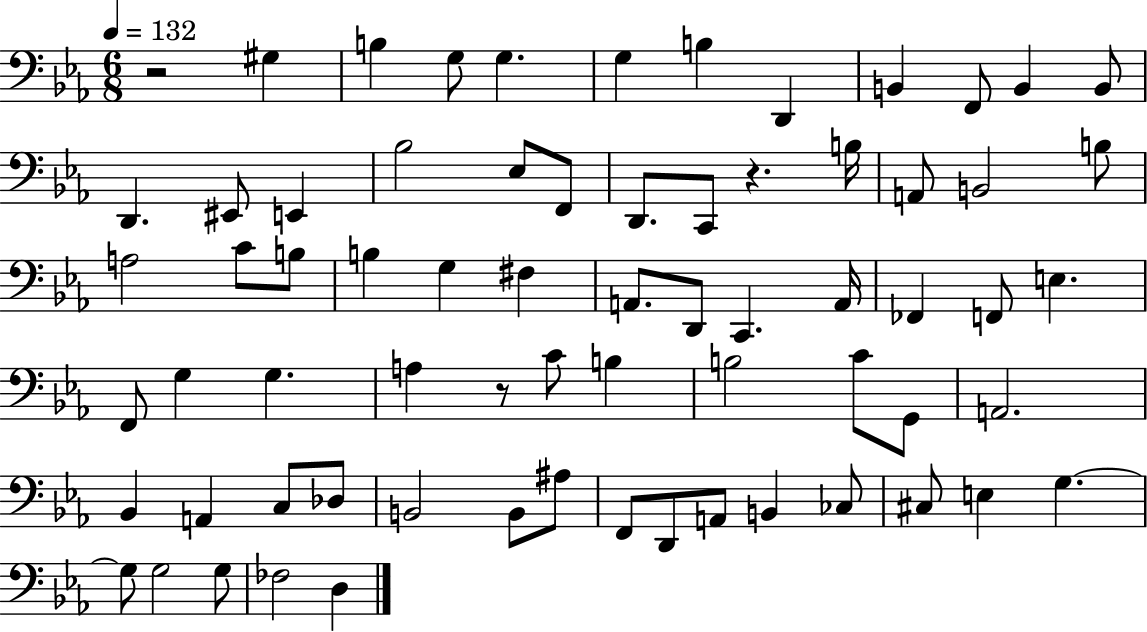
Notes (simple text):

R/h G#3/q B3/q G3/e G3/q. G3/q B3/q D2/q B2/q F2/e B2/q B2/e D2/q. E#2/e E2/q Bb3/h Eb3/e F2/e D2/e. C2/e R/q. B3/s A2/e B2/h B3/e A3/h C4/e B3/e B3/q G3/q F#3/q A2/e. D2/e C2/q. A2/s Fb2/q F2/e E3/q. F2/e G3/q G3/q. A3/q R/e C4/e B3/q B3/h C4/e G2/e A2/h. Bb2/q A2/q C3/e Db3/e B2/h B2/e A#3/e F2/e D2/e A2/e B2/q Cb3/e C#3/e E3/q G3/q. G3/e G3/h G3/e Fb3/h D3/q